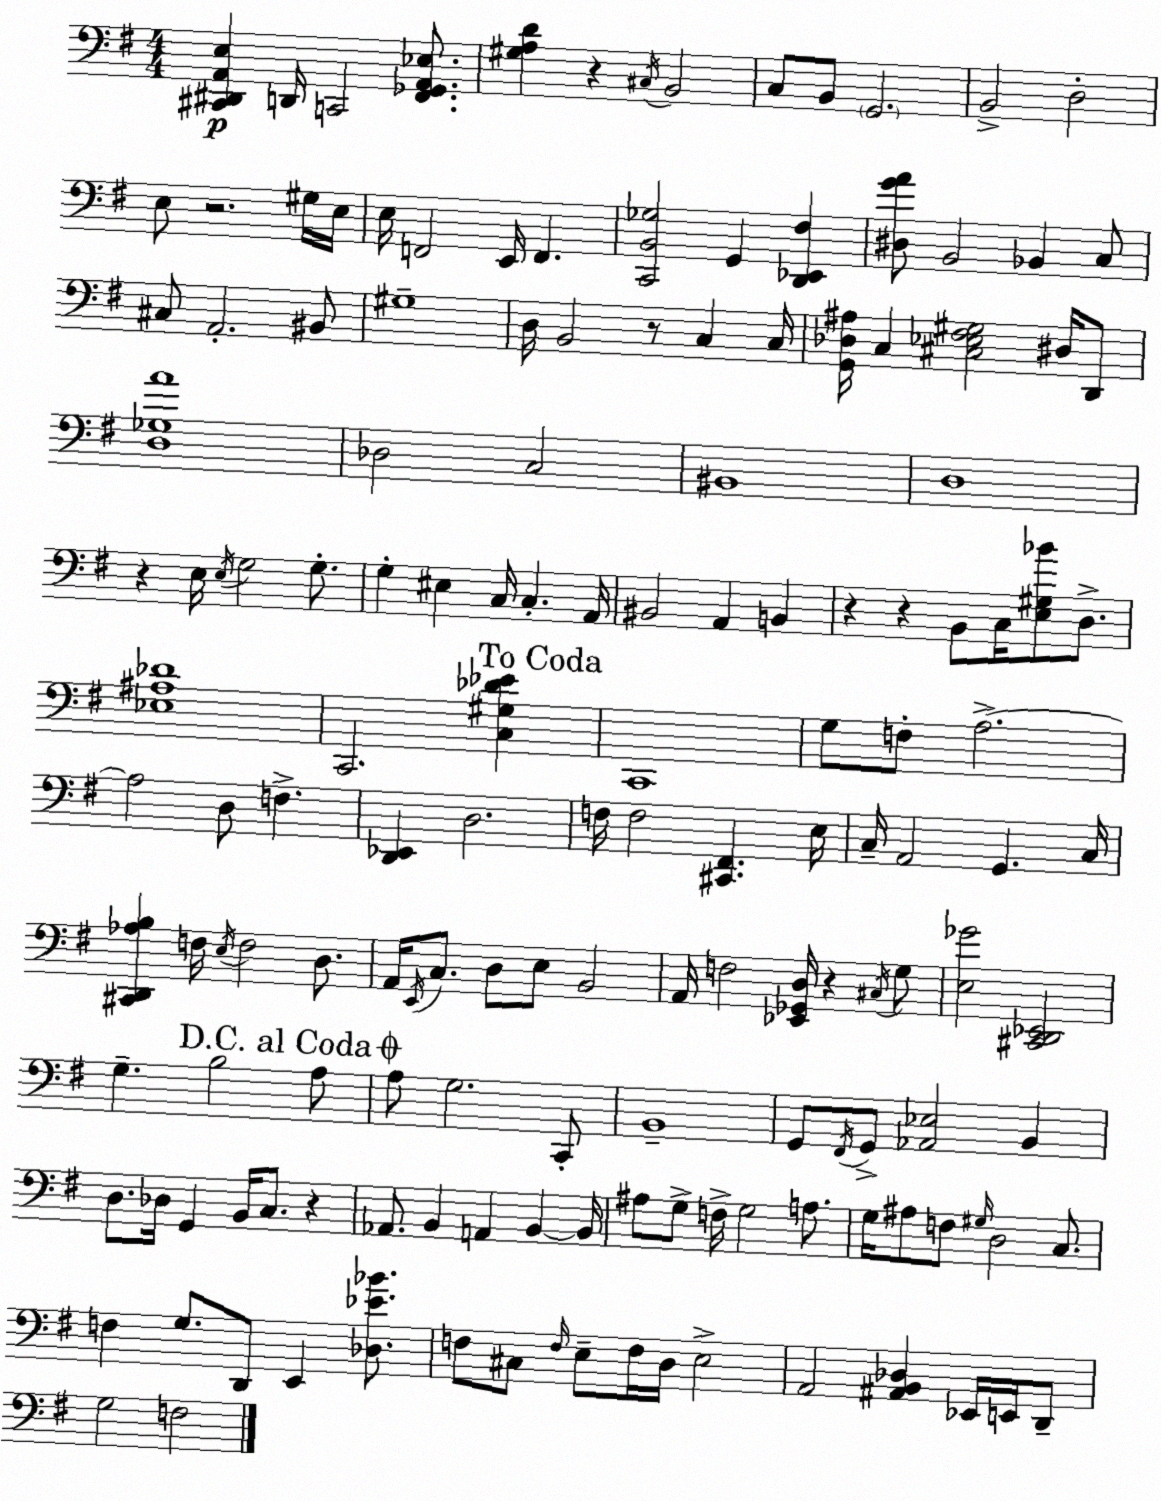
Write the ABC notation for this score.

X:1
T:
M:4/4
L:1/8
K:Em clef=bass
!p![^C,,^D,,A,,E,]2 =D,,/2 =C,,4 [F,,_G,,A,,_E,]3/2 | [^G,A,D]2 z2 {/^C,/2} B,,4 | C, B,, G,,6 | !accent!B,,4 .D,4 |
E, z6 ^G,/2 E,/2 | E,/2 =F,,4 E,,/2 =F,,3 | [C,,B,,_G,]4 =G,,2 [D,,_E,,F,]2 | [^D,GA] B,,4 _B,,2 C, |
^C, .A,,6 ^B,, | !tenuto!^G,8 | D,/2 B,,4 z C,2 C,/2 | [G,,_D,^A,]/2 C,2 [^C,_E,F,^G,]4 ^D,/2 =D,, |
[D,_G,A]8 | _D,4 C,4 | ^B,,8 | D,8 |
z2 E,/2 {/E,/2} G,4 .G,3/2 | .G,2 ^E,2 C,/2 .C,3 A,,/2 | ^B,,4 A,,2 =B,,2 | z2 z2 B,, C,/2 [E,^G,_B] !accent!D,3/2 |
[_E,^A,_D]8 | C,,6 [C,^G,_D_E]2 "^To Coda"| C,,8 | G, .=F, !accent!A,6- |
A,4 D, !accent!=F,3 | [D,,_E,,]2 D,6 | =F,/2 =F,4 [^C,,^F,,]3 E,/2 | !tenuto!C,/2 A,,4 G,,3 C,/2 |
[^C,,D,,_A,B,]2 =F,/2 {/E,/2} =F,4 D,3/2 | A,,/2 {/E,,/2} C,3/2 D, E, B,,4 | A,,/2 =F,4 [_E,,_G,,D,]/2 z2 {/^C,/2} =G, | [E,_G]4 [^C,,D,,_E,,]4 |
!tenuto!G,3 B,4 A, "^D.C. al Coda"| !coda!A, G,6 .C,, | !tenuto!B,,8 | G,, {/F,,/2} !accent!G,, [_A,,_E,]4 B,,2 |
D,3/2 _D,/2 G,,2 B,,/2 C,3/2 z2 | _A,,3/2 B,,2 =A,,2 B,,2- B,,/2 | ^A, !accent!G, !accent!=F,/2 G,4 =A,3/2 | G,/2 ^A, =F, {^G,/2} D,4 C,3/2 |
=F,2 G,3/2 D,, E,,2 [_D,_E_B]3/2 | =F, ^C, {=F,/2} !tenuto!E, =F,/2 D,/2 !accent!E,4 | A,,4 [^A,,B,,_D,]2 _E,,/2 =E,,/2 !tenuto!=D,, | G,4 =F,4 |]